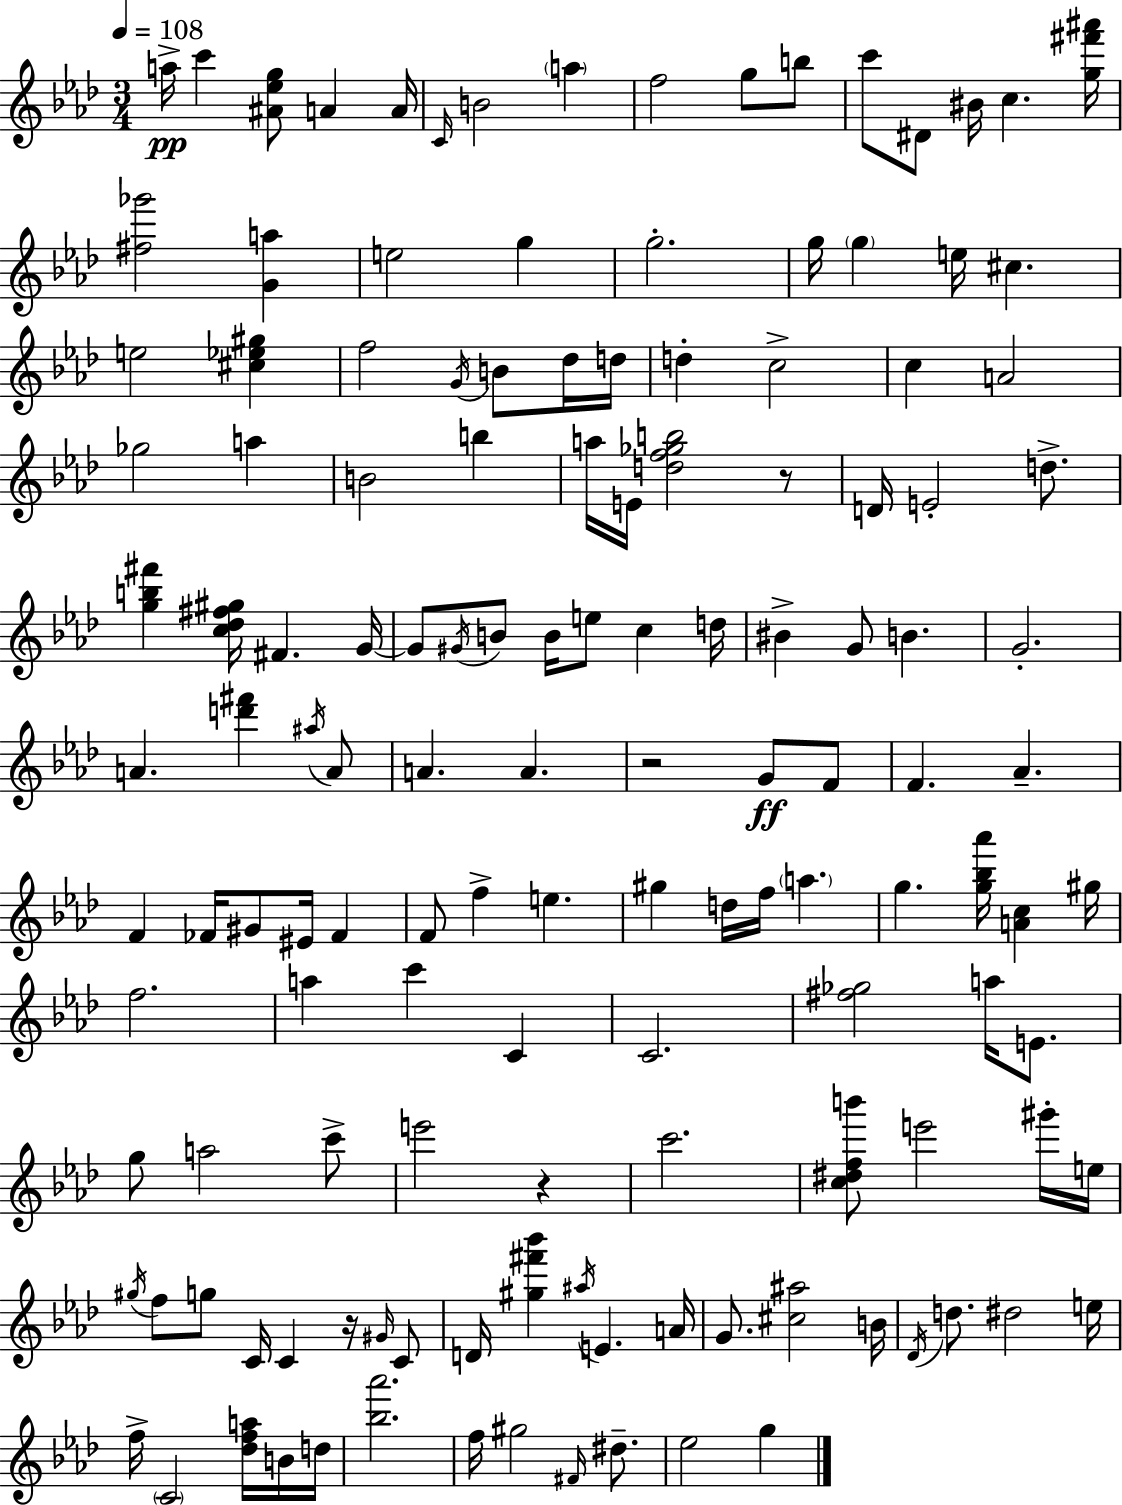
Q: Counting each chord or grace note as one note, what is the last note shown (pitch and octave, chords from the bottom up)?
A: G5